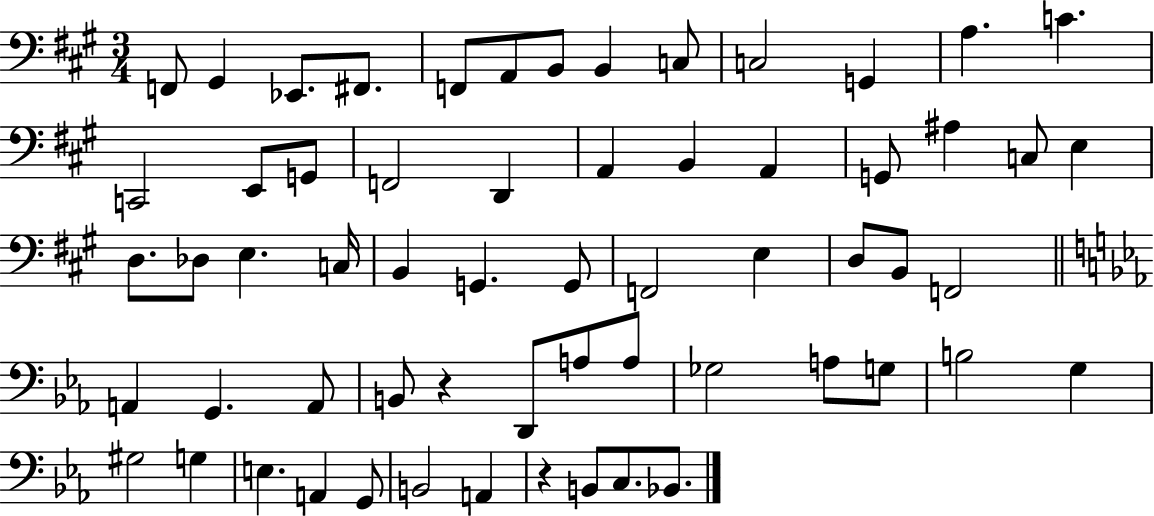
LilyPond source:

{
  \clef bass
  \numericTimeSignature
  \time 3/4
  \key a \major
  f,8 gis,4 ees,8. fis,8. | f,8 a,8 b,8 b,4 c8 | c2 g,4 | a4. c'4. | \break c,2 e,8 g,8 | f,2 d,4 | a,4 b,4 a,4 | g,8 ais4 c8 e4 | \break d8. des8 e4. c16 | b,4 g,4. g,8 | f,2 e4 | d8 b,8 f,2 | \break \bar "||" \break \key c \minor a,4 g,4. a,8 | b,8 r4 d,8 a8 a8 | ges2 a8 g8 | b2 g4 | \break gis2 g4 | e4. a,4 g,8 | b,2 a,4 | r4 b,8 c8. bes,8. | \break \bar "|."
}